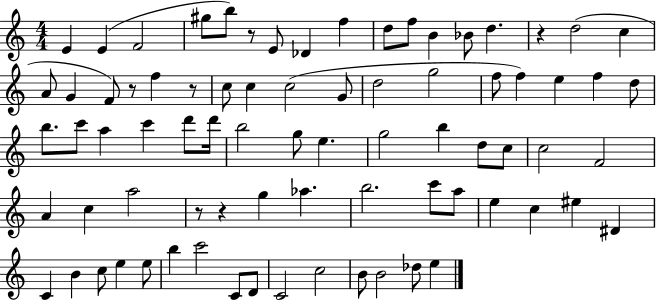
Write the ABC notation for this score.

X:1
T:
M:4/4
L:1/8
K:C
E2 (E2 F4 | ^g b) z E _D2 f2 | d f B2 _B d3 | z2 (d4 c2 |
A G2 F) z f2 z | c c2 (c4 G | d4 g4 | f f2) e2 f2 d |
b3/2 c' a2 c'2 d' d'/2 | b4 g e3 | g4 b2 d c | c4 F4 |
A2 c2 a4 | z z2 g2 _a3 | b6 c' a | e2 c2 ^e2 ^D2 |
C2 B2 c e2 e | b2 c'4 C D | C4 c4 | B B4 _d e2 |]